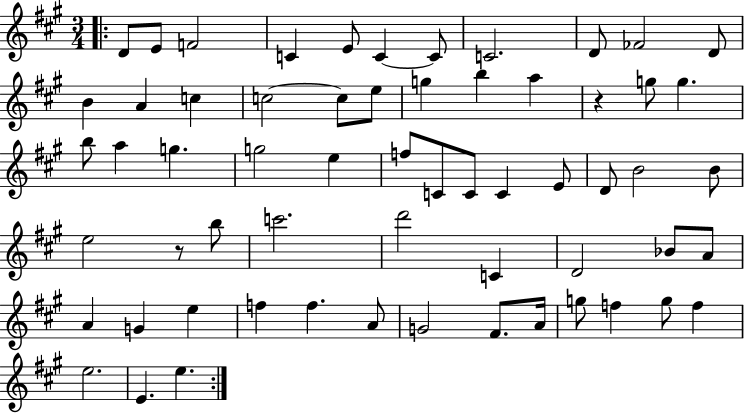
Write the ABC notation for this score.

X:1
T:
M:3/4
L:1/8
K:A
|: D E =F4 | =C2 E =C2- =C | =C6 | D _F4 D |
B2 A2 =c2 | =c4- =c e | =g2 b2 a2 | z2 =g =g3 |
b a2 =g3 | =g4 e2 | =f =C =C =C2 E | D B4 B |
e4 z b | =c'6 | d'4 =C2 | D4 _B A |
A2 =G2 e2 | =f2 =f3 A | =G4 F3/2 A/2 | =g =f2 =g =f2 |
e6 | E3 e3 :|